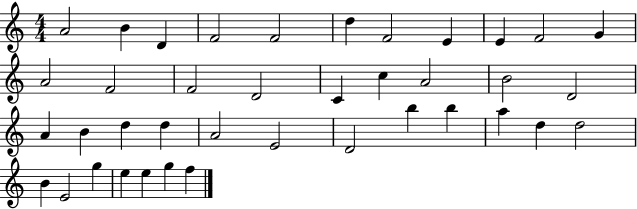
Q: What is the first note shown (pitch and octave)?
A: A4